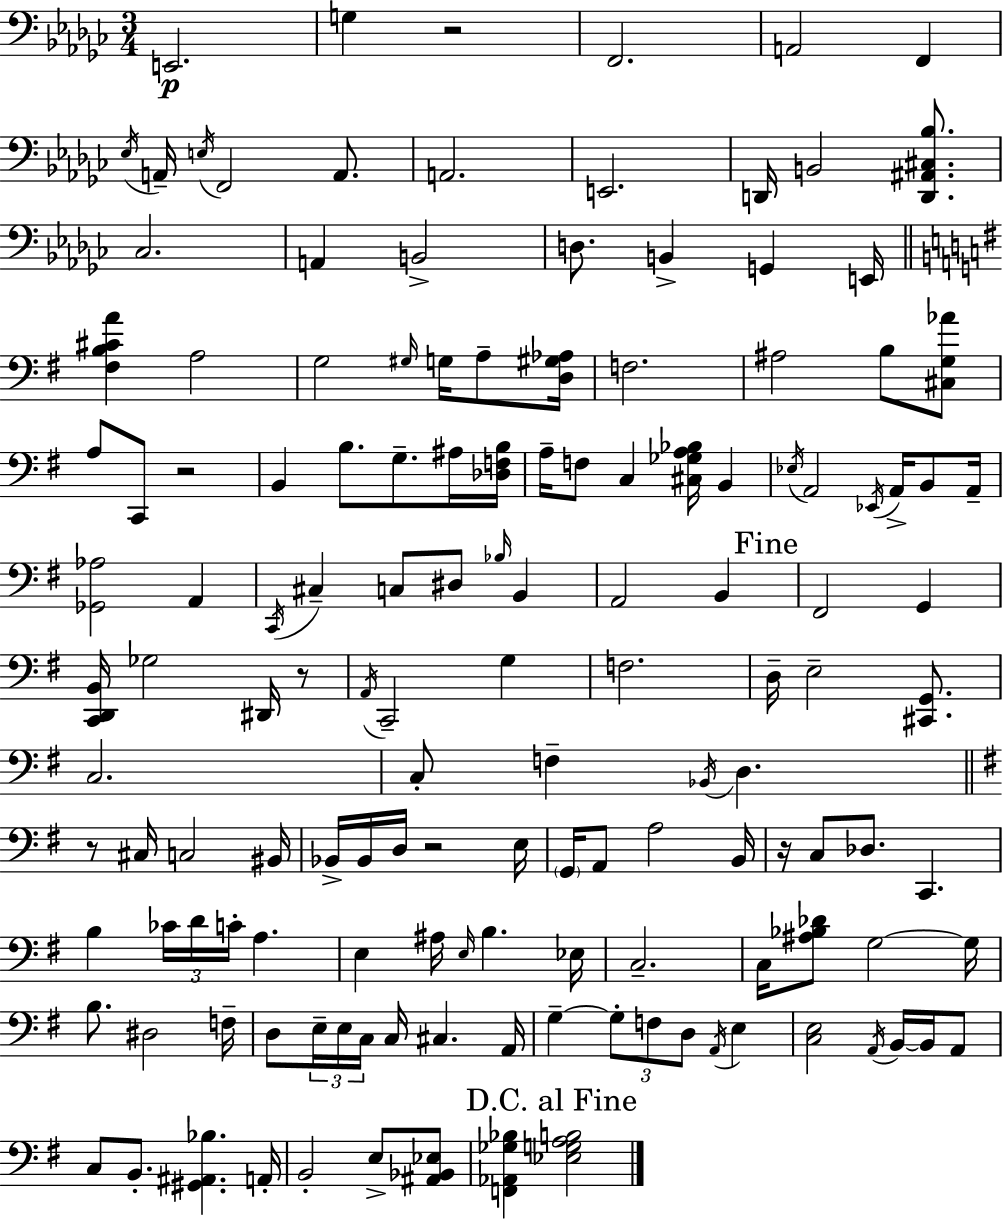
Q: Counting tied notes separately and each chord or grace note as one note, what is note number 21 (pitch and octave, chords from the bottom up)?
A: G2